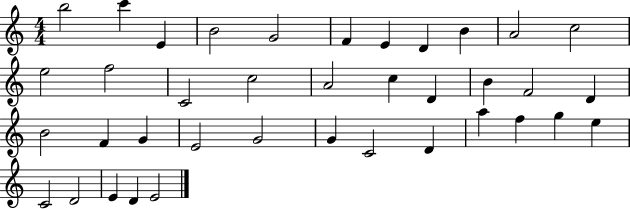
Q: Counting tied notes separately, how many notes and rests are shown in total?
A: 38